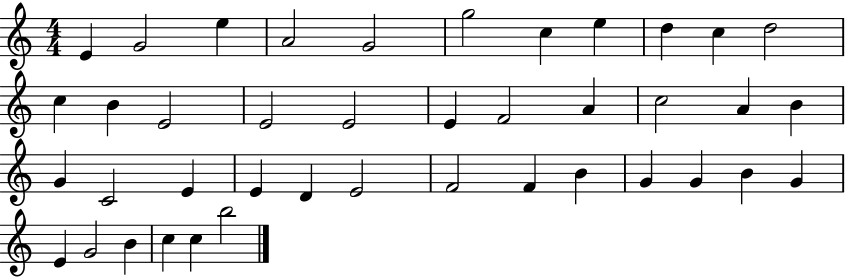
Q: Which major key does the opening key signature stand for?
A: C major